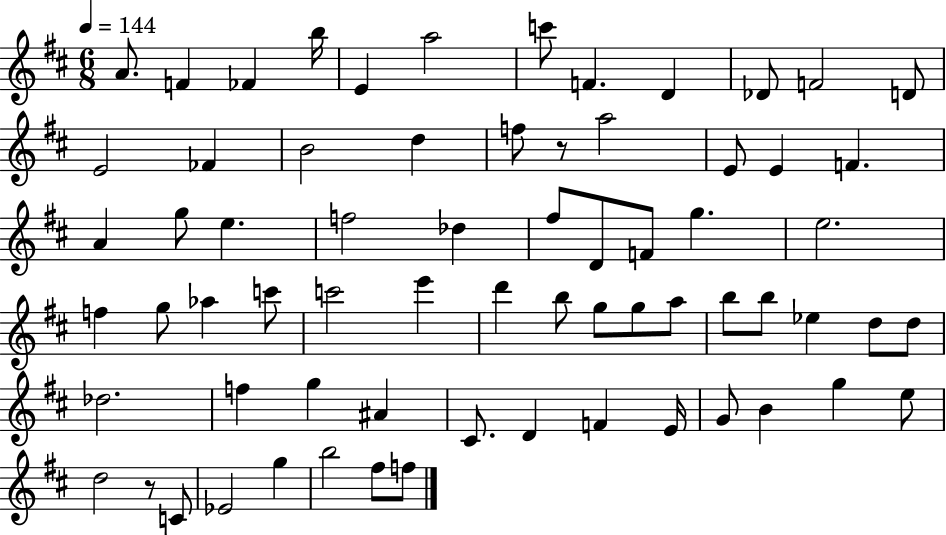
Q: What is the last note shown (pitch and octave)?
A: F5